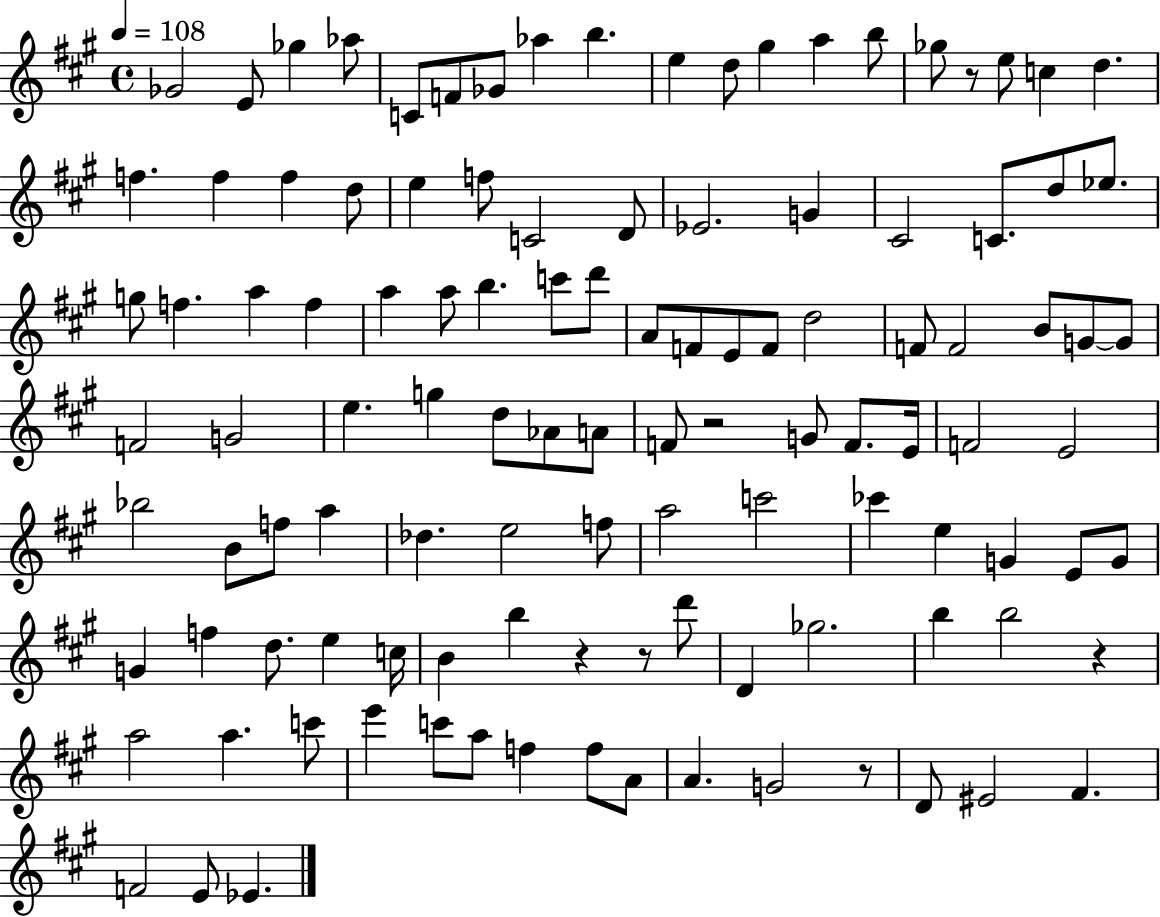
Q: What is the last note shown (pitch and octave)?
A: Eb4